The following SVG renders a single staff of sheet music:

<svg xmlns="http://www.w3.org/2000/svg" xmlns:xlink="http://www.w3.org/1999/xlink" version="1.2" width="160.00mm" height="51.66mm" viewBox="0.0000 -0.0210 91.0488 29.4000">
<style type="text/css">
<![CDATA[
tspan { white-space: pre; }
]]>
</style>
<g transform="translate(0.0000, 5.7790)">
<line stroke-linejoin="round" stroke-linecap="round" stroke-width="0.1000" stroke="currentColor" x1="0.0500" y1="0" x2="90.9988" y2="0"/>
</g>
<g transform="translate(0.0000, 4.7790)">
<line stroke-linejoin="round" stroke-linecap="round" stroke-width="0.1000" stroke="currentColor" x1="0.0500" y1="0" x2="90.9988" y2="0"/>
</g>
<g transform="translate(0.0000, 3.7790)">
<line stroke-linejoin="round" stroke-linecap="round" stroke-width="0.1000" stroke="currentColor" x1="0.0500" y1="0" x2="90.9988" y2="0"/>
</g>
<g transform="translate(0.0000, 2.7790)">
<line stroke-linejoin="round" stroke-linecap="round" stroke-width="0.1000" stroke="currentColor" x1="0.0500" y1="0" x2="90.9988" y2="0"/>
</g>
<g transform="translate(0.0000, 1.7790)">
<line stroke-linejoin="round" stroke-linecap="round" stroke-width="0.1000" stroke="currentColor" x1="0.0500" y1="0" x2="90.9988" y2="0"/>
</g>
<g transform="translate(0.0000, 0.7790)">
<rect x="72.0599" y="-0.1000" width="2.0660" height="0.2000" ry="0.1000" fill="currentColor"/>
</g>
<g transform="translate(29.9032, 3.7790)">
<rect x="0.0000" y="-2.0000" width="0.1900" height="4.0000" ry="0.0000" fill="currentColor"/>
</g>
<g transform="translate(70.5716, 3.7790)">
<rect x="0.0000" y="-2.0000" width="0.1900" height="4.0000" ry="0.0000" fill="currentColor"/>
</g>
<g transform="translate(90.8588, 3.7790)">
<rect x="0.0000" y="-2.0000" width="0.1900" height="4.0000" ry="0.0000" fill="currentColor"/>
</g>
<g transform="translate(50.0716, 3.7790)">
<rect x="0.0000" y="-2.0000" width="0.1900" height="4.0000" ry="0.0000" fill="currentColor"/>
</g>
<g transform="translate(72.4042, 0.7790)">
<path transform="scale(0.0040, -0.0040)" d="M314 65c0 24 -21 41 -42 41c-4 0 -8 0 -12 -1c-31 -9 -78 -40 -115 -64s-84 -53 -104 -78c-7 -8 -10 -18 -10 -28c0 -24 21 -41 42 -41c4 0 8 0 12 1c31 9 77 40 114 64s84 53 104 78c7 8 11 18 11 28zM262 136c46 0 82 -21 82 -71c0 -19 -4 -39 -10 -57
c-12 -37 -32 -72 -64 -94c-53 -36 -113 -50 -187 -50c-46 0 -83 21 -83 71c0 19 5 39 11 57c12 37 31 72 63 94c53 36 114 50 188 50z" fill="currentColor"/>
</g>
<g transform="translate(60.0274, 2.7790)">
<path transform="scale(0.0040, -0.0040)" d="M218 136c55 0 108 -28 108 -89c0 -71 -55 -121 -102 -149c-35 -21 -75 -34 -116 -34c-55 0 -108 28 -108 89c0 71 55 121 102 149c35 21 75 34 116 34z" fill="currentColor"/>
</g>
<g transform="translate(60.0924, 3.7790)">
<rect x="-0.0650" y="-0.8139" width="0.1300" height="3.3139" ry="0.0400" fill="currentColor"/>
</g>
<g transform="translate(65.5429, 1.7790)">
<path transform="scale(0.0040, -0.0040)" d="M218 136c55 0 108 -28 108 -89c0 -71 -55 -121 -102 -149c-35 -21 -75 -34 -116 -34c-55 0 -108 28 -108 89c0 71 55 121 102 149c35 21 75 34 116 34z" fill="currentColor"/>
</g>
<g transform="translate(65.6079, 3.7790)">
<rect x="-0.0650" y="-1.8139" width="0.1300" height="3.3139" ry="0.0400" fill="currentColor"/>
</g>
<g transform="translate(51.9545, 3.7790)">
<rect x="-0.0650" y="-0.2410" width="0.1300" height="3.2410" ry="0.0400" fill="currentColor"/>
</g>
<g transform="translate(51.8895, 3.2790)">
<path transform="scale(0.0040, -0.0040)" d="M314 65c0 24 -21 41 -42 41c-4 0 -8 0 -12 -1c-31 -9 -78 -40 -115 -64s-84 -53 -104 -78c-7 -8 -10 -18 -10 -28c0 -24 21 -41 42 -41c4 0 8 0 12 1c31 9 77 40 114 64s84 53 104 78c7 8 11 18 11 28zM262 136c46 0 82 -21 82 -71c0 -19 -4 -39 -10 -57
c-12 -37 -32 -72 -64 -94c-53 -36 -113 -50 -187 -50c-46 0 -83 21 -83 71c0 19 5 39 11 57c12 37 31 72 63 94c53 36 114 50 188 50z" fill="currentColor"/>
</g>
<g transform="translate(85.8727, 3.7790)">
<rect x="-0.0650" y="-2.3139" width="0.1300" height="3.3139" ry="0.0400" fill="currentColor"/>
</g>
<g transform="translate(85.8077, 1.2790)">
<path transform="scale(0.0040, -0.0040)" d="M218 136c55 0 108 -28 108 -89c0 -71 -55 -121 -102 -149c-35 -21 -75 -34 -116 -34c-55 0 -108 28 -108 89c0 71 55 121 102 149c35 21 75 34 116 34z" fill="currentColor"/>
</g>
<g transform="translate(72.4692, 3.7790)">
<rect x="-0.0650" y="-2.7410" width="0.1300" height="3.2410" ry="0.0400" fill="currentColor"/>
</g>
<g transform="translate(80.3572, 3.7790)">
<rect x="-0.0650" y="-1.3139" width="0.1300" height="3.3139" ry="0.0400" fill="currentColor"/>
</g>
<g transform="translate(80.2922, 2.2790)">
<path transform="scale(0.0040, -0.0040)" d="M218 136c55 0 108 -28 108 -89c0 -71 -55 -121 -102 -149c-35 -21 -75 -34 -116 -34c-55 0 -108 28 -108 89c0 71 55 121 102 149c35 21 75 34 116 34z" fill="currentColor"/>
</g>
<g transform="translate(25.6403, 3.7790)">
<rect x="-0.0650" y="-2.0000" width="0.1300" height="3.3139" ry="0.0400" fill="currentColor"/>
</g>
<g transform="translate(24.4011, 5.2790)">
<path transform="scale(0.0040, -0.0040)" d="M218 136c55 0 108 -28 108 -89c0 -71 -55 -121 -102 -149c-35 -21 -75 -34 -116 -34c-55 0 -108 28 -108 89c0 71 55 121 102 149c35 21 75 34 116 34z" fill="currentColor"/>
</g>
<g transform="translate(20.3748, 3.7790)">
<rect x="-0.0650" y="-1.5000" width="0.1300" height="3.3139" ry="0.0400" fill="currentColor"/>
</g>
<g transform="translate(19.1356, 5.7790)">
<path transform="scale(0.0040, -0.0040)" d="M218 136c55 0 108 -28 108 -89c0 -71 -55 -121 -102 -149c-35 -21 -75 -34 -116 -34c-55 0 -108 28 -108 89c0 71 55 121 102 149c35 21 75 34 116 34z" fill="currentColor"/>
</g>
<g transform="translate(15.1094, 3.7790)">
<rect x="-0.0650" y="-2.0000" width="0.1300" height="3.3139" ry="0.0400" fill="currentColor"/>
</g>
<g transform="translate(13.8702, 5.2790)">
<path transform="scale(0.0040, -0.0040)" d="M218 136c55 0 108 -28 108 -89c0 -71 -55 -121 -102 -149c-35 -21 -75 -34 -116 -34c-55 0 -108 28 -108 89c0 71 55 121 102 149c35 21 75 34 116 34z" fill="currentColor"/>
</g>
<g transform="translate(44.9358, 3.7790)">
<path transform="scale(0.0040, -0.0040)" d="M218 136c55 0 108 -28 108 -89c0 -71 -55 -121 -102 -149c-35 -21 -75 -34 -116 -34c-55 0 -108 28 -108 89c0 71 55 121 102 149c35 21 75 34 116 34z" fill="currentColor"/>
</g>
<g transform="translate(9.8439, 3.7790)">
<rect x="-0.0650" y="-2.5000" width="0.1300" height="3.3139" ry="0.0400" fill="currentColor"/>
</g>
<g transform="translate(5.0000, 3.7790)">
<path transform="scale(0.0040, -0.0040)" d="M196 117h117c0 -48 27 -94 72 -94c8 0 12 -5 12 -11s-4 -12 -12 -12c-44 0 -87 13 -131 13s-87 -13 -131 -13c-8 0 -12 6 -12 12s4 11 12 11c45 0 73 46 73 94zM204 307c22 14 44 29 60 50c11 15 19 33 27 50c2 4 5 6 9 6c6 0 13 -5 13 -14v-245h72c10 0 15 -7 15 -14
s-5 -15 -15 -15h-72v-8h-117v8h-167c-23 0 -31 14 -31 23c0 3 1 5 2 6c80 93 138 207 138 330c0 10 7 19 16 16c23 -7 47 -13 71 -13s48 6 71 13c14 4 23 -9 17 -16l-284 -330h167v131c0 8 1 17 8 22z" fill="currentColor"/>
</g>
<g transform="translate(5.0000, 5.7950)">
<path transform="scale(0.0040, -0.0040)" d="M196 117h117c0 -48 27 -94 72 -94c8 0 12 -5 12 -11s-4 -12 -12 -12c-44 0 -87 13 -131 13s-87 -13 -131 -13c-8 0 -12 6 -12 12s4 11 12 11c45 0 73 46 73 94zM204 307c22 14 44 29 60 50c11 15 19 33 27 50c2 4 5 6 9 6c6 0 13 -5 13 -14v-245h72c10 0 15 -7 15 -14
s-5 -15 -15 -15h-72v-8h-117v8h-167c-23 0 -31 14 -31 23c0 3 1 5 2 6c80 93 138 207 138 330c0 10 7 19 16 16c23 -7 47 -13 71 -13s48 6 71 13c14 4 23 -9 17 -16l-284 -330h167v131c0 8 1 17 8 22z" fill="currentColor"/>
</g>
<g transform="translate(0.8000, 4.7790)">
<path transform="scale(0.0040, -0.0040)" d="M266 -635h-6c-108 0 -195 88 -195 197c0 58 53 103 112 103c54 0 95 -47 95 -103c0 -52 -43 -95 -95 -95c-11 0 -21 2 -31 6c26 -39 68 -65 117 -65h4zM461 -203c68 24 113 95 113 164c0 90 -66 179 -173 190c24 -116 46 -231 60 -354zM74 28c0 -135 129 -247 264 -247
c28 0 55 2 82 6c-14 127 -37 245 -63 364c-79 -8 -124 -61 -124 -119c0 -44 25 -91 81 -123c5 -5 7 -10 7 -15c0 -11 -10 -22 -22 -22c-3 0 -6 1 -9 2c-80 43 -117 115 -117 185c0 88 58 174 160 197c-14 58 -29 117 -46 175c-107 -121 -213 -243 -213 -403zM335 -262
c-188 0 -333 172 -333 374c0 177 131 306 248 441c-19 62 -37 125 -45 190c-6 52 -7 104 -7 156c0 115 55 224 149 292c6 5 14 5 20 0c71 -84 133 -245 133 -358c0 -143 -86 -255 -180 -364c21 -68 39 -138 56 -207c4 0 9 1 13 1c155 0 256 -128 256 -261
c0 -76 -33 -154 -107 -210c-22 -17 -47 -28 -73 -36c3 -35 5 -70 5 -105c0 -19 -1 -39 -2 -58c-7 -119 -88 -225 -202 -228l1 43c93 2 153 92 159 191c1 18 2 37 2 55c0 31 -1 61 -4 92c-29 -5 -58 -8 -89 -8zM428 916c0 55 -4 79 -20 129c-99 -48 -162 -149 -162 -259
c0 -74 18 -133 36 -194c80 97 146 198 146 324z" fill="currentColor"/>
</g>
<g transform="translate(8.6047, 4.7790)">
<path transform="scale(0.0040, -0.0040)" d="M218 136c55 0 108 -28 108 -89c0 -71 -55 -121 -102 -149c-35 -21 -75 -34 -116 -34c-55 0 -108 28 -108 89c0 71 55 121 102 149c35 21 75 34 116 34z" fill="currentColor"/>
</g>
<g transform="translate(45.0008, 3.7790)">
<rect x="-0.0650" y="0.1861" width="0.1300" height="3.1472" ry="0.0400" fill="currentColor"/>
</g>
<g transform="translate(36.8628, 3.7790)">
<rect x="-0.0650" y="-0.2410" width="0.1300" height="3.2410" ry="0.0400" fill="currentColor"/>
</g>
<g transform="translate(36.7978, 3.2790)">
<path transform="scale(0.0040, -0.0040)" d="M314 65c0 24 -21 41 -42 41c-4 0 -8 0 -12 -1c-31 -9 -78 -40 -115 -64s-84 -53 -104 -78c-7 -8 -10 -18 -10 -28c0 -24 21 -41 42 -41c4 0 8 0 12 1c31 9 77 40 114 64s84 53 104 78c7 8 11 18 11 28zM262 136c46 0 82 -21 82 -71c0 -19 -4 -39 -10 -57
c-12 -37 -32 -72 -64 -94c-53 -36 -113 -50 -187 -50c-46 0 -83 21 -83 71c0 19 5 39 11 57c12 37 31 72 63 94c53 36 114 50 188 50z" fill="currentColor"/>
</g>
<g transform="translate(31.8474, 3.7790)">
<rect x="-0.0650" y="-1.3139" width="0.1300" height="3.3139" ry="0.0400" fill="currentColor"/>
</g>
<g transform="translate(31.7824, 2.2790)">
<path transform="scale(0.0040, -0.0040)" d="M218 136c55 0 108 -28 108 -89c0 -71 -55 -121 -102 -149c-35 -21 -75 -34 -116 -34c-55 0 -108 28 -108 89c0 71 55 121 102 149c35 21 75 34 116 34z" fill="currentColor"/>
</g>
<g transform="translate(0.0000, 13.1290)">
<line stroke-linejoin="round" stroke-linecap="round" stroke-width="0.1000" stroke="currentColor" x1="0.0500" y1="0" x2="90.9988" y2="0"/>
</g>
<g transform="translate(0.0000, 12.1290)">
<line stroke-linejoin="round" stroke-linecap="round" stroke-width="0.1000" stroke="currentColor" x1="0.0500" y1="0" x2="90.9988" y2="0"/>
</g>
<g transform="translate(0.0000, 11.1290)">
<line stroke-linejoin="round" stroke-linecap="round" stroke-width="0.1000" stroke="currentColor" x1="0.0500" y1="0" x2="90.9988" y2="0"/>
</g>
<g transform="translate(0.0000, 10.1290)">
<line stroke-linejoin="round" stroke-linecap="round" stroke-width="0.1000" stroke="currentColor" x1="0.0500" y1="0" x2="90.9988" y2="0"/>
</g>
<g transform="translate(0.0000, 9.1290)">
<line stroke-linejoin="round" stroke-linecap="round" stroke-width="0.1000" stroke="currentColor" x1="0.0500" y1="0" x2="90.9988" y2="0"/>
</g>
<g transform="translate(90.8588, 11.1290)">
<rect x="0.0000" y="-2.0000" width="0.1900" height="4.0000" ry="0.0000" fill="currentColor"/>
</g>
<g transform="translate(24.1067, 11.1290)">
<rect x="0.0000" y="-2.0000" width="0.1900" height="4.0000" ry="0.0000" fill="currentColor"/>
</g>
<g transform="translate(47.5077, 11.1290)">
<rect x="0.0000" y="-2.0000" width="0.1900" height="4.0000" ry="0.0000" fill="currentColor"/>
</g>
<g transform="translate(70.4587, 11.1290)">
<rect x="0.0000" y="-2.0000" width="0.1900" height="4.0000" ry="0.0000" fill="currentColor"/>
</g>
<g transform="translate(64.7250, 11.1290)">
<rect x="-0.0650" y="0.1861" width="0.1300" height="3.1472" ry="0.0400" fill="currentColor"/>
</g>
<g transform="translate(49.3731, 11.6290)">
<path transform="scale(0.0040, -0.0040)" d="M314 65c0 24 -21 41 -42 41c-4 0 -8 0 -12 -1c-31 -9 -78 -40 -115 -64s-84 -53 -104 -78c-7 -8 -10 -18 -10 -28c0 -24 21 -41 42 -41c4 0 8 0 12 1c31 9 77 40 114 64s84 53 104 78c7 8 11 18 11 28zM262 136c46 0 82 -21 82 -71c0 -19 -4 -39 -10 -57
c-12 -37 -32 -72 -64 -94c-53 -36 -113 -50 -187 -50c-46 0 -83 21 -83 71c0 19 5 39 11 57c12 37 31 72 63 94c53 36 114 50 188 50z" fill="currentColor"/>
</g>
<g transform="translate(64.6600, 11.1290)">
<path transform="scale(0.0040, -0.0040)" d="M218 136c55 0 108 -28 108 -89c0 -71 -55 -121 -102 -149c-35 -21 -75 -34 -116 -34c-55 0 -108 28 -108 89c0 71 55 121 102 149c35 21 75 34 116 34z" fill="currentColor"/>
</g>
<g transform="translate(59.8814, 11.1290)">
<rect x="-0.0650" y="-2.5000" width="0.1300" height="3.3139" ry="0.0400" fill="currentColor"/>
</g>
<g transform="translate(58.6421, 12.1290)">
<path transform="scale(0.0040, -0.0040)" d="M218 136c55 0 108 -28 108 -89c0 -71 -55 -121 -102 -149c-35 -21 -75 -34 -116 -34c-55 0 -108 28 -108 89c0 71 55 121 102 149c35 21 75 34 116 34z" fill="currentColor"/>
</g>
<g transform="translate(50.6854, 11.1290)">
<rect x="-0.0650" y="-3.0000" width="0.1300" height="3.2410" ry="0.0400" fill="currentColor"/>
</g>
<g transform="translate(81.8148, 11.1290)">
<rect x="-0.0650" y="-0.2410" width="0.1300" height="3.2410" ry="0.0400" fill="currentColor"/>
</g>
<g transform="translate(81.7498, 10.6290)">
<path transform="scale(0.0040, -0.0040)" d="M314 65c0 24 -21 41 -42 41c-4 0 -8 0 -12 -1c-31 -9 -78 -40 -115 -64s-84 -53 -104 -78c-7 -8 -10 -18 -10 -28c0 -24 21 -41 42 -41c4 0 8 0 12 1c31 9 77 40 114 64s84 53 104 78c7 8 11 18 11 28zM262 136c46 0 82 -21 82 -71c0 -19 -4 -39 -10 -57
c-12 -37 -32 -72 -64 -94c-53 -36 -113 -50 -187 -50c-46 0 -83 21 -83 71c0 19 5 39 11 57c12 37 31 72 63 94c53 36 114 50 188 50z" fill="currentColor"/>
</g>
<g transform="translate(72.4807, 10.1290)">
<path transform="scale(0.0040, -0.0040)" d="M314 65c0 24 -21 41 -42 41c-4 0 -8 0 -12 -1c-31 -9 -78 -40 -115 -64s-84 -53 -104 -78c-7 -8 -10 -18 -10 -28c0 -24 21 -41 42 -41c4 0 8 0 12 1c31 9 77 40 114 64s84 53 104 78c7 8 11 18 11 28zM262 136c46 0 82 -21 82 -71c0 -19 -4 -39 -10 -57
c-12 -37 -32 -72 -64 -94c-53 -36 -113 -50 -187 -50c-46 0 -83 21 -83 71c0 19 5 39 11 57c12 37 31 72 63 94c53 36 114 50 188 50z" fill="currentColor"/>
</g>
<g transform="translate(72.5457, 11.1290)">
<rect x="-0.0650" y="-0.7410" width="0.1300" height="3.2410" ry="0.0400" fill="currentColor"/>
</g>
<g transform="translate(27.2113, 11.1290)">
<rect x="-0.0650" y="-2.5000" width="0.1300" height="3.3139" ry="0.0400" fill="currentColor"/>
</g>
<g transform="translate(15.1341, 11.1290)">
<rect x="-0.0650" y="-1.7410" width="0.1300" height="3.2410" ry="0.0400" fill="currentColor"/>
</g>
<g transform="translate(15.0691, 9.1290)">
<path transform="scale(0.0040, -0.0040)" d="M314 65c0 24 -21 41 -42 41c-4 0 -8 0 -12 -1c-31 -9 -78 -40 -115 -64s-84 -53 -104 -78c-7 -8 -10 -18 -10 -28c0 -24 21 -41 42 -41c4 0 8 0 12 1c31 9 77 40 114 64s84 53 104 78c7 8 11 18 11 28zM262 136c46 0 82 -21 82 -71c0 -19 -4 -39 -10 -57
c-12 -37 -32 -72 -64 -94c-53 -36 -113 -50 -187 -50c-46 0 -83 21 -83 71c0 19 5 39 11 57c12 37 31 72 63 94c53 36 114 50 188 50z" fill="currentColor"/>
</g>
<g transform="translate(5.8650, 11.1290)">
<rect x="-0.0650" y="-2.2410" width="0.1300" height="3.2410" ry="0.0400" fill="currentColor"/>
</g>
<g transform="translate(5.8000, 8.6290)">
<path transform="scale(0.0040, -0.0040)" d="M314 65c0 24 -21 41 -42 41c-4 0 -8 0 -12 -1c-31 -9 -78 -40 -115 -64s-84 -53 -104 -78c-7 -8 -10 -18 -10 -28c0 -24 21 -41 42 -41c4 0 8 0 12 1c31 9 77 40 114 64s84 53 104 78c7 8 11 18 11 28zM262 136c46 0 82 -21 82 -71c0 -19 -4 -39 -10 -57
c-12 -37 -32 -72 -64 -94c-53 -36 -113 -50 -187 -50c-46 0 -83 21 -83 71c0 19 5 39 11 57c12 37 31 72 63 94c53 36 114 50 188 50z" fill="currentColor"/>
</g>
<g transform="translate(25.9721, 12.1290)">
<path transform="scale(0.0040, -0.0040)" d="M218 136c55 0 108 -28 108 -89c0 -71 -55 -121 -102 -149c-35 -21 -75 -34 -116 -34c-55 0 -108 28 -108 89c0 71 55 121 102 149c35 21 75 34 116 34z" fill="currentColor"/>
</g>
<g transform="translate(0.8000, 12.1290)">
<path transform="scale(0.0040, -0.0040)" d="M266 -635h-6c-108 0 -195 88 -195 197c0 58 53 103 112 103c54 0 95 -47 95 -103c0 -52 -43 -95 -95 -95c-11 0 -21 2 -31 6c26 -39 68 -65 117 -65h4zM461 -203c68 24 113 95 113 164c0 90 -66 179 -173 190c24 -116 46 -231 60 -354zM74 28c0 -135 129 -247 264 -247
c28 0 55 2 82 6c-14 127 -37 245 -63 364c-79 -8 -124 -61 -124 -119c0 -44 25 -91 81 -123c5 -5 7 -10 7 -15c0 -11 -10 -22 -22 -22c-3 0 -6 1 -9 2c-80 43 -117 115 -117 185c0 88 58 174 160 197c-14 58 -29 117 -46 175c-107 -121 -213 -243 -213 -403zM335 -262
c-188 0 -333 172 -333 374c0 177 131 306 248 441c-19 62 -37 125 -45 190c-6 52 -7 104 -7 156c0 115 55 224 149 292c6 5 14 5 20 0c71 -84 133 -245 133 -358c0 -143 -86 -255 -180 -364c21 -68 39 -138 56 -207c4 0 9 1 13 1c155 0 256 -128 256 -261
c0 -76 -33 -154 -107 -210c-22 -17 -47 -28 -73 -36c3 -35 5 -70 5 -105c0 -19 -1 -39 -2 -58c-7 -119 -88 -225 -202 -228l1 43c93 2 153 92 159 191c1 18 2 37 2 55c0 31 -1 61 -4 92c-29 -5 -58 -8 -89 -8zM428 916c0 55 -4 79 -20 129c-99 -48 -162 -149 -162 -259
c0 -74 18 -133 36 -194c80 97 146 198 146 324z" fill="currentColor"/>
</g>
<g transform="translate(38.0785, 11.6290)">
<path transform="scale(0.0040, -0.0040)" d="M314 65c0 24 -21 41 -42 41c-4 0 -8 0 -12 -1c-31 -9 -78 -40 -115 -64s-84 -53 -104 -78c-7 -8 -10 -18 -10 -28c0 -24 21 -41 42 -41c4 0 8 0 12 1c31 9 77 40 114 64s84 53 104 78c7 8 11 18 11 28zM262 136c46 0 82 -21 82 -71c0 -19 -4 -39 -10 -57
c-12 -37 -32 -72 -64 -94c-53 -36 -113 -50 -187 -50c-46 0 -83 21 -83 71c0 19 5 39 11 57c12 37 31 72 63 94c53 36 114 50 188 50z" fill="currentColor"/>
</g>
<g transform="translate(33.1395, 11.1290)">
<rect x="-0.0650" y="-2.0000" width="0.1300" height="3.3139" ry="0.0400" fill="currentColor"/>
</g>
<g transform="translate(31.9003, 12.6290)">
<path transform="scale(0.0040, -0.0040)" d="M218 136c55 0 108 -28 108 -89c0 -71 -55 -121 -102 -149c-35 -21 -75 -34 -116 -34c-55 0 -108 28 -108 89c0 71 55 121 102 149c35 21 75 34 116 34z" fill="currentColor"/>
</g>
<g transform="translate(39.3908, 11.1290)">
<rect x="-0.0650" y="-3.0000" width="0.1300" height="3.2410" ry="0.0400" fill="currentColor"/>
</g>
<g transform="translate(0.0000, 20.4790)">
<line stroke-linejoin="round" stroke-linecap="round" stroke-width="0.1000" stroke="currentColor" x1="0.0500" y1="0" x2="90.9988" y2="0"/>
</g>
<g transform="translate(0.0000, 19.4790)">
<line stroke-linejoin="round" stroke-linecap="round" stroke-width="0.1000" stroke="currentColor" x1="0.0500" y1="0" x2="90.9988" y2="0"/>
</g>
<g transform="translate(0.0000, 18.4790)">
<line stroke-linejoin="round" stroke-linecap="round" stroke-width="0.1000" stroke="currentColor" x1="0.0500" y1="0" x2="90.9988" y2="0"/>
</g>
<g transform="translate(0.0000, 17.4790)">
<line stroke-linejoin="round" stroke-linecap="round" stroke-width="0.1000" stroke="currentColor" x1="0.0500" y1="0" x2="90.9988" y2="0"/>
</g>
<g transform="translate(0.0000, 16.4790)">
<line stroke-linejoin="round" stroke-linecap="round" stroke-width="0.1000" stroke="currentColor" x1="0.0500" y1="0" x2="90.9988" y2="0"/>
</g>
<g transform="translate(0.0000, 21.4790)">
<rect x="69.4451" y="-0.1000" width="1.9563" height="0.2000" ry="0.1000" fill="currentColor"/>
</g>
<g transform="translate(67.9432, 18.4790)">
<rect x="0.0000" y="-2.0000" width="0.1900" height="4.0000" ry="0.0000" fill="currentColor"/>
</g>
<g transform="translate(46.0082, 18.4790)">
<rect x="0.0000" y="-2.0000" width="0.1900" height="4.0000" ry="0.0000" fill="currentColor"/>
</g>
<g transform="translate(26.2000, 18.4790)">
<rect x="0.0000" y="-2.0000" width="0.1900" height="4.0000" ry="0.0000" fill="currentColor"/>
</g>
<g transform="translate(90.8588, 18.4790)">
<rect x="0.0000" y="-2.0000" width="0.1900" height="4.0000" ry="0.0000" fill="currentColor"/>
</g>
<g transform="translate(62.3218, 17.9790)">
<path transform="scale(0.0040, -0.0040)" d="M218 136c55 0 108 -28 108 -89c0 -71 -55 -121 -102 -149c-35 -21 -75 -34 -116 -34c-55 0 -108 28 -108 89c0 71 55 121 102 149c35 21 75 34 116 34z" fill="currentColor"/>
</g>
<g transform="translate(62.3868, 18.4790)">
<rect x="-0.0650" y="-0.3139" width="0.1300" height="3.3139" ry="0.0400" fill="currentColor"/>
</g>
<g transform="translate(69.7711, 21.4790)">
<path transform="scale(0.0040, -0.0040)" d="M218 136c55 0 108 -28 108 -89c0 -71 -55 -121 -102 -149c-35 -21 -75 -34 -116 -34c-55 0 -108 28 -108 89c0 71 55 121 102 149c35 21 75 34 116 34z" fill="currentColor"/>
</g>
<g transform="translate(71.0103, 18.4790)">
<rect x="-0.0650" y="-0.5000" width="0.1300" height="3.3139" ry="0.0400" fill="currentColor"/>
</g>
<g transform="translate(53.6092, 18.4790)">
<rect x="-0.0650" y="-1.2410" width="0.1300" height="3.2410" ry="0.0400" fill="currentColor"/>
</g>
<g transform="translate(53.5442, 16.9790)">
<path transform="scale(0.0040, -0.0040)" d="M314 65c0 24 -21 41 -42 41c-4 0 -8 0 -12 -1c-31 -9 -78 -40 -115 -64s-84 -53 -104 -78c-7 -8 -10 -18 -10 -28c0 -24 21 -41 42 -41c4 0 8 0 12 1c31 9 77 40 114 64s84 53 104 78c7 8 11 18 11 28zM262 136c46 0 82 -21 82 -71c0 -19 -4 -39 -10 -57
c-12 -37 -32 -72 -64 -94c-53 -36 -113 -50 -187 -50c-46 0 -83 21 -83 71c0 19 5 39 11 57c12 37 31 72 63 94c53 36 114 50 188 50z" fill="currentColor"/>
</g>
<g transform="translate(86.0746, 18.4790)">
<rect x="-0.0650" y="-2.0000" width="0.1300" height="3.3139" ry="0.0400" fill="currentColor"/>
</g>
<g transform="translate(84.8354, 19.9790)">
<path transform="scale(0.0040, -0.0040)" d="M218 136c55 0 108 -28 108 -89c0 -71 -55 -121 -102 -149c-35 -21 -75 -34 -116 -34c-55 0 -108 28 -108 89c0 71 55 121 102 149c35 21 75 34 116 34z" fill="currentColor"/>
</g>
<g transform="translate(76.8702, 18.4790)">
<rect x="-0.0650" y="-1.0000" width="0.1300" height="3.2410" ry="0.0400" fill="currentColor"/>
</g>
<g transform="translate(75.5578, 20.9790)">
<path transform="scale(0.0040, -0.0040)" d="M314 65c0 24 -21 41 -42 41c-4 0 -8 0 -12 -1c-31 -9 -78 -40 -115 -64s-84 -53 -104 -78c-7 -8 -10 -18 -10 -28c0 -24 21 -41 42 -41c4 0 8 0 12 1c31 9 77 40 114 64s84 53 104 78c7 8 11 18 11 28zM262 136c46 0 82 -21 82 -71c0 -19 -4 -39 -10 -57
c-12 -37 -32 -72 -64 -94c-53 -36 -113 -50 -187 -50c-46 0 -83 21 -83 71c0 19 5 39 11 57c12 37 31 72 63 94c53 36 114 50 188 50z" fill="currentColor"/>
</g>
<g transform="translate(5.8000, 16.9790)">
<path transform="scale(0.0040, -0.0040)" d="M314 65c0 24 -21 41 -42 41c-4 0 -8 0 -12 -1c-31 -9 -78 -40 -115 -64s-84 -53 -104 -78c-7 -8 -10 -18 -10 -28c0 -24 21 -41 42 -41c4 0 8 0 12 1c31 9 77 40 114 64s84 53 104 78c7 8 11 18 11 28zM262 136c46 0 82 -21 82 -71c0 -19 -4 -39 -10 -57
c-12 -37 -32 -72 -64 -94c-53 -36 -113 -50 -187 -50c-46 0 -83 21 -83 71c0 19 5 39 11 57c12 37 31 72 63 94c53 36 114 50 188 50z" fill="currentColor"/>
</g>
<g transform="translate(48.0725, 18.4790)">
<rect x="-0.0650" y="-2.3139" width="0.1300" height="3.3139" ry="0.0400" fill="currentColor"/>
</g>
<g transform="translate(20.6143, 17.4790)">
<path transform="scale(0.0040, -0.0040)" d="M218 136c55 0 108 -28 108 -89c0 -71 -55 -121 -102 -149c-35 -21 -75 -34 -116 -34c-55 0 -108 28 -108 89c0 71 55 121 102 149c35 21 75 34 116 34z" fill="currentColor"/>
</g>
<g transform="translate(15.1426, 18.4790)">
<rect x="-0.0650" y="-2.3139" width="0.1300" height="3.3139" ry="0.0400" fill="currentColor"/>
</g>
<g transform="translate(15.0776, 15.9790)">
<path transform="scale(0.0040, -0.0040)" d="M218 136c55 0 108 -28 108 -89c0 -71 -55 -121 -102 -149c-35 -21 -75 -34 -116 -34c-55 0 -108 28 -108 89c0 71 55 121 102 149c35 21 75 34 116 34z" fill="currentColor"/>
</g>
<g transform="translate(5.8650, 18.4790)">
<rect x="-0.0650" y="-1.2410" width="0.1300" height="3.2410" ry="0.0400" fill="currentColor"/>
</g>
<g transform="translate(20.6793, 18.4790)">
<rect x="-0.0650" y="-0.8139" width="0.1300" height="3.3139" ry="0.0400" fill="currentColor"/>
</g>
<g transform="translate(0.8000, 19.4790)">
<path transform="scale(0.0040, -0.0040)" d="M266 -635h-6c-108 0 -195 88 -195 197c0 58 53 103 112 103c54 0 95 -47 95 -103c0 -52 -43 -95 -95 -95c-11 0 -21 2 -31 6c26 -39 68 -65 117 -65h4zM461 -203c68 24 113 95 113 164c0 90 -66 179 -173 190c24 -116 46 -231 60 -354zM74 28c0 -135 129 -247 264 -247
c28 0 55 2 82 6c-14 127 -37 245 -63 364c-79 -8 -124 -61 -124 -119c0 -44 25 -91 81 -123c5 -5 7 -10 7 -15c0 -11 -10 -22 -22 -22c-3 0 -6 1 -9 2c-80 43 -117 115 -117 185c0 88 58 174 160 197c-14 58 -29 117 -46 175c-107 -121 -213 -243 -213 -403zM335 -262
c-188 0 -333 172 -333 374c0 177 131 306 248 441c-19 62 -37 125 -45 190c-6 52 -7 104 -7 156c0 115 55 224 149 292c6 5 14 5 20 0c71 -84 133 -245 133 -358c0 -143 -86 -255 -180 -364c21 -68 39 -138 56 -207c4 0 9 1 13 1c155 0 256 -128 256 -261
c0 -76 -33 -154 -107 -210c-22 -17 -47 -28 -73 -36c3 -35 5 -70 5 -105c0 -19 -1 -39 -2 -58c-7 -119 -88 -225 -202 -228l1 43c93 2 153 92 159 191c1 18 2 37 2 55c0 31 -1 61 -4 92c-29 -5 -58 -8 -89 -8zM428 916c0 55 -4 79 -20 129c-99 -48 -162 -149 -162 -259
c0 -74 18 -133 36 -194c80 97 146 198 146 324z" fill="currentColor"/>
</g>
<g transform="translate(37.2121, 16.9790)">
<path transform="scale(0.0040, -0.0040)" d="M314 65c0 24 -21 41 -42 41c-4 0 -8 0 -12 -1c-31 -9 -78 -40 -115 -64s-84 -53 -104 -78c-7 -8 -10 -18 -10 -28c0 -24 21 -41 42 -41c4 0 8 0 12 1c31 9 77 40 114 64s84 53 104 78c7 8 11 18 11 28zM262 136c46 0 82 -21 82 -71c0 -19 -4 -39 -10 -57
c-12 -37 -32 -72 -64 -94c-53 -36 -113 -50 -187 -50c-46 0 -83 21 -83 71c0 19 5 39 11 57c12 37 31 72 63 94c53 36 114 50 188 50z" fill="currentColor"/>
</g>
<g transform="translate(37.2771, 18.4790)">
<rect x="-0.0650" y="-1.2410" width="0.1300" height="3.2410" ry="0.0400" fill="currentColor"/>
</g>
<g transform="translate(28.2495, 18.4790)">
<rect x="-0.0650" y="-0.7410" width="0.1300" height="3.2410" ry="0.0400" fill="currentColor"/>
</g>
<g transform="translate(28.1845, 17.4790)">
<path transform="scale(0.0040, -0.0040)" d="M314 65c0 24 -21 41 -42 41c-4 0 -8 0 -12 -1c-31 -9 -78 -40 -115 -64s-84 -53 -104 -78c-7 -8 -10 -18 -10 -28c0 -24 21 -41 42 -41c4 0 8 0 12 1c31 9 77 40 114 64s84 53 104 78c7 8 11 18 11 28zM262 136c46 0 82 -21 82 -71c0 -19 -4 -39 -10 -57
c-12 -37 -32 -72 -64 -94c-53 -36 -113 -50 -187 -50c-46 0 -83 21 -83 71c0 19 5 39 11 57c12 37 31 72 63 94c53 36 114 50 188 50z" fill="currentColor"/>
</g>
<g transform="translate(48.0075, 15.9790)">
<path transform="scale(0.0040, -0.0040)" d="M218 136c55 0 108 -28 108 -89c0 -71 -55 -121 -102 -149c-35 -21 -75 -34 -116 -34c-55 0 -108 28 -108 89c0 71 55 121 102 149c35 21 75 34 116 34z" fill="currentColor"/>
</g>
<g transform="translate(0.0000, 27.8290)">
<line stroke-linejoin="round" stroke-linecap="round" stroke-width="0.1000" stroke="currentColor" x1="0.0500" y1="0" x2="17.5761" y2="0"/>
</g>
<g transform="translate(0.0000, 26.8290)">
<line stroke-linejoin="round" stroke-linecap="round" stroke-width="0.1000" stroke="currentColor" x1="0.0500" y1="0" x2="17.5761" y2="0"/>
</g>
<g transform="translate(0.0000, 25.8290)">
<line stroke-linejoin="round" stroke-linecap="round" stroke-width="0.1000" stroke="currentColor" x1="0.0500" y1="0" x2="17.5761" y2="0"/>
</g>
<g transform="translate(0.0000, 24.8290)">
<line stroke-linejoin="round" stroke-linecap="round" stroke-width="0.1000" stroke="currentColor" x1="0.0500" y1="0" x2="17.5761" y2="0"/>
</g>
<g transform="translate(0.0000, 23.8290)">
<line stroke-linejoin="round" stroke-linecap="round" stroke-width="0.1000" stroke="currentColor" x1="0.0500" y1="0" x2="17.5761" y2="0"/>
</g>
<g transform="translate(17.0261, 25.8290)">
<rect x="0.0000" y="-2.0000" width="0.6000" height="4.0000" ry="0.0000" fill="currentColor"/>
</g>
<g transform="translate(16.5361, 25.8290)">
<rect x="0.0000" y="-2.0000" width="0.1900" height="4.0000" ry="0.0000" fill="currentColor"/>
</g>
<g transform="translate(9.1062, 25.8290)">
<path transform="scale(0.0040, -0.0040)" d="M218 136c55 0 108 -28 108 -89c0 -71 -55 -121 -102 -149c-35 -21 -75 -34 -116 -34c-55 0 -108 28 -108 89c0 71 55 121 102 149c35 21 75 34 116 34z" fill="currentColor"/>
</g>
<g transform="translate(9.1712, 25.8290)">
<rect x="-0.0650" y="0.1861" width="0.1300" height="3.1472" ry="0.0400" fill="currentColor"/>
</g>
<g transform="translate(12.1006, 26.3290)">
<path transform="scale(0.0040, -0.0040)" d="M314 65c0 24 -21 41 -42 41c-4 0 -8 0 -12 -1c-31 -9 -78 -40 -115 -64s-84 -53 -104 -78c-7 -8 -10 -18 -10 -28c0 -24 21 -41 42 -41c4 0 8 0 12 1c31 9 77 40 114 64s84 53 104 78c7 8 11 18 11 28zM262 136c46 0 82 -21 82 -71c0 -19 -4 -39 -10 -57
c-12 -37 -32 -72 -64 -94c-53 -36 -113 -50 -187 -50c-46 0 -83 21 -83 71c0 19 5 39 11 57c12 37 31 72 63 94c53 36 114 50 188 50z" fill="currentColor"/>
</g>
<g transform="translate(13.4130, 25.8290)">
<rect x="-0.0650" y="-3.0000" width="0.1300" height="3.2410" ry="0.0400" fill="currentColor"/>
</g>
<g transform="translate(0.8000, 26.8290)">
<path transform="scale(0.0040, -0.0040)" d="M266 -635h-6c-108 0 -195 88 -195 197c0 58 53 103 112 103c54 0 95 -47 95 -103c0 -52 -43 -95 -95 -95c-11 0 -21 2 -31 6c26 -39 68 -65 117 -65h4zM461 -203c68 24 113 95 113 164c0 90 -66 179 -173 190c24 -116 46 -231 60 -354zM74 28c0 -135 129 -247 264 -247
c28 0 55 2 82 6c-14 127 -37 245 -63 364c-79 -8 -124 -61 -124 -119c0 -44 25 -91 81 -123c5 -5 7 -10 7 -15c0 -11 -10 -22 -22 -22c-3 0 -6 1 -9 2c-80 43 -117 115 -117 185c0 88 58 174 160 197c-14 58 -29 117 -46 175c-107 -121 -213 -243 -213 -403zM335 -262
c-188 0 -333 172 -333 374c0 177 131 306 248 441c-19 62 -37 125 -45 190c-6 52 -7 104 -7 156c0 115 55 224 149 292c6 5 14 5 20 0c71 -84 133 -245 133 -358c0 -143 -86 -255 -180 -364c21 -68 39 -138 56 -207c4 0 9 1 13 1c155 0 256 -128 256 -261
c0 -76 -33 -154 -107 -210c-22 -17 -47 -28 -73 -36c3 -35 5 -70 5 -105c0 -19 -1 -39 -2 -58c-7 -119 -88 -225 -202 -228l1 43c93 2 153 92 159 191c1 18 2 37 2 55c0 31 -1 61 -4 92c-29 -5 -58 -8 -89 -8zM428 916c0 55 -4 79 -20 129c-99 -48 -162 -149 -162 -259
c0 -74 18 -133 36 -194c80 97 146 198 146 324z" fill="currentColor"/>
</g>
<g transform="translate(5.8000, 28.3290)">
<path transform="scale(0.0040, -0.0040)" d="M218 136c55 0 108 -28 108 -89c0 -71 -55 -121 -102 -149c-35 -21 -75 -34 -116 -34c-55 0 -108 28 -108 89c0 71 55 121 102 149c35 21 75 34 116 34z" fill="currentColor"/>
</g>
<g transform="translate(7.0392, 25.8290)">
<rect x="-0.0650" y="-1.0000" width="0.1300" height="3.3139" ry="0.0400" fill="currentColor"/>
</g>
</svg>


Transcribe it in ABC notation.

X:1
T:
M:4/4
L:1/8
K:C
G2 F2 E2 F2 | e2 c4 B2 | c4 d2 f2 | a4 e2 g2 |
g4 f4 | G2 F2 A4 | A4 G2 B2 | d4 c4 |
e4 g2 d2 | d4 e4 | g2 e4 c2 | C2 D4 F2 |
D2 B2 A4 |]